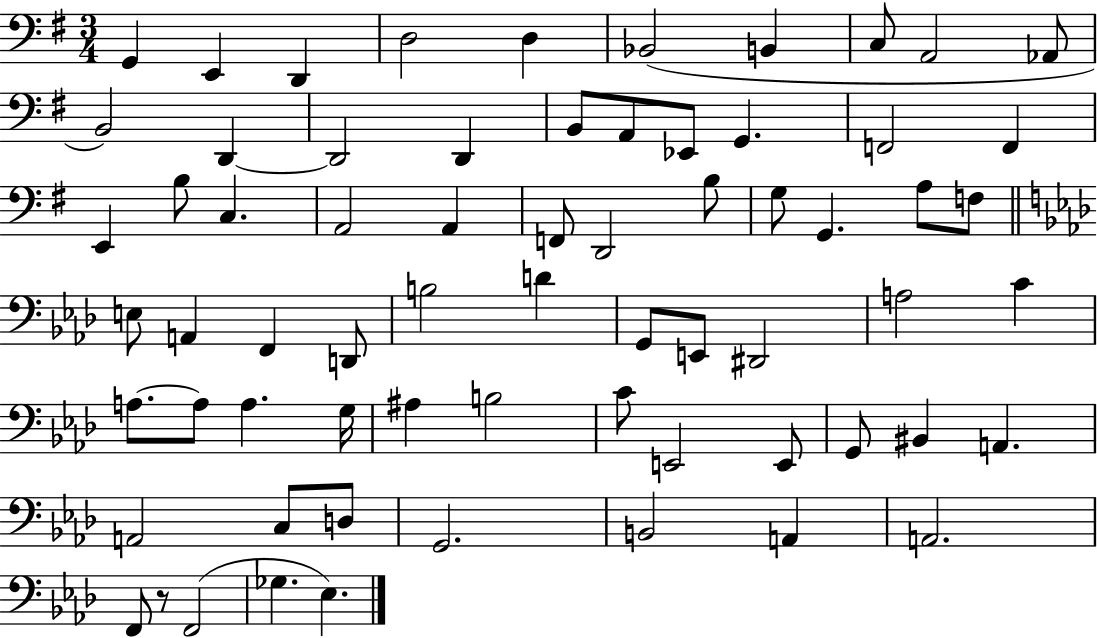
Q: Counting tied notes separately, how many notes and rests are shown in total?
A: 67